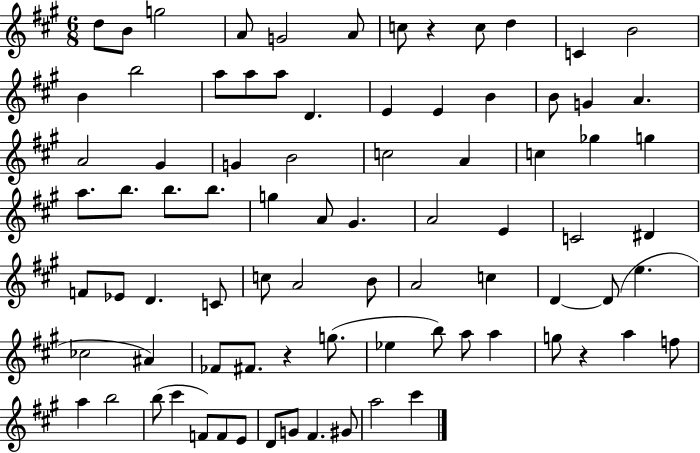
{
  \clef treble
  \numericTimeSignature
  \time 6/8
  \key a \major
  d''8 b'8 g''2 | a'8 g'2 a'8 | c''8 r4 c''8 d''4 | c'4 b'2 | \break b'4 b''2 | a''8 a''8 a''8 d'4. | e'4 e'4 b'4 | b'8 g'4 a'4. | \break a'2 gis'4 | g'4 b'2 | c''2 a'4 | c''4 ges''4 g''4 | \break a''8. b''8. b''8. b''8. | g''4 a'8 gis'4. | a'2 e'4 | c'2 dis'4 | \break f'8 ees'8 d'4. c'8 | c''8 a'2 b'8 | a'2 c''4 | d'4~ d'8( e''4. | \break ces''2 ais'4) | fes'8 fis'8. r4 g''8.( | ees''4 b''8) a''8 a''4 | g''8 r4 a''4 f''8 | \break a''4 b''2 | b''8( cis'''4 f'8) f'8 e'8 | d'8 g'8 fis'4. gis'8 | a''2 cis'''4 | \break \bar "|."
}